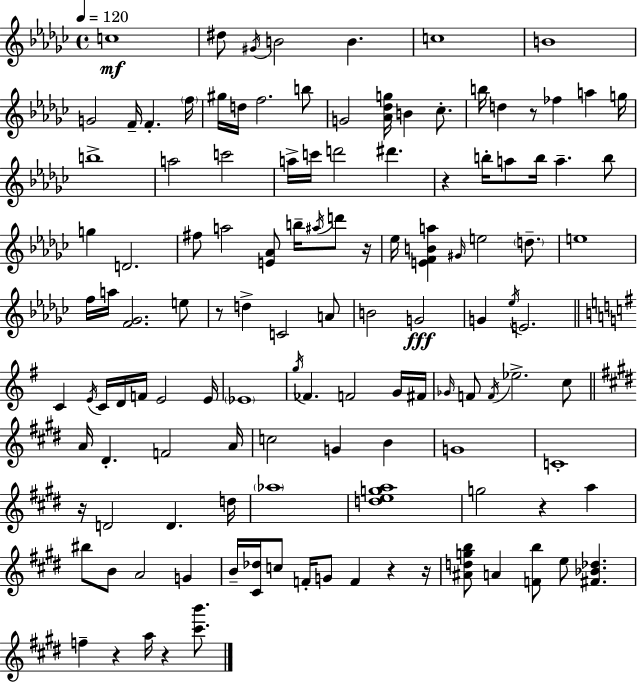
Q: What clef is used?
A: treble